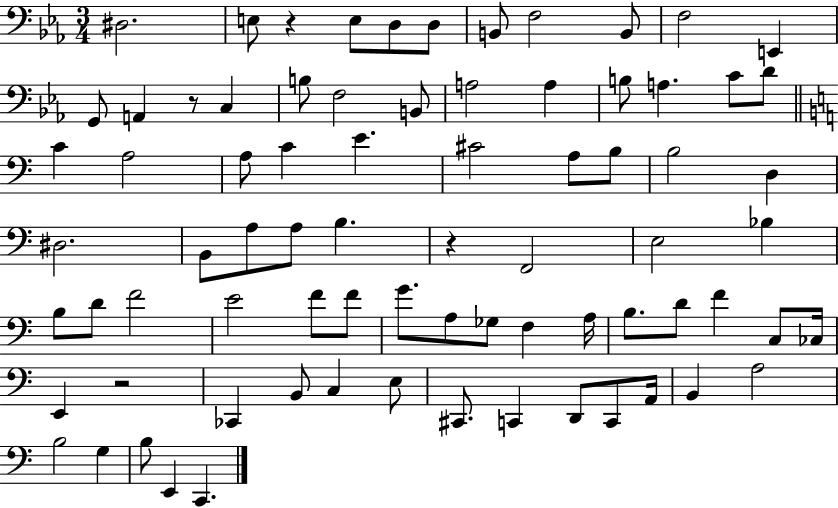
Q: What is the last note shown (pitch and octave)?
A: C2